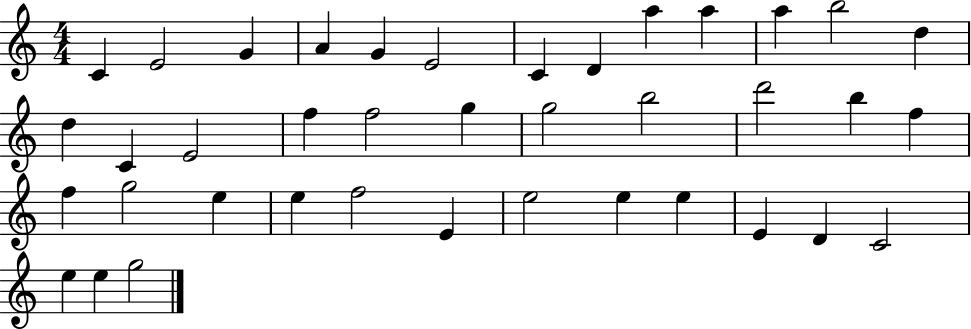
C4/q E4/h G4/q A4/q G4/q E4/h C4/q D4/q A5/q A5/q A5/q B5/h D5/q D5/q C4/q E4/h F5/q F5/h G5/q G5/h B5/h D6/h B5/q F5/q F5/q G5/h E5/q E5/q F5/h E4/q E5/h E5/q E5/q E4/q D4/q C4/h E5/q E5/q G5/h